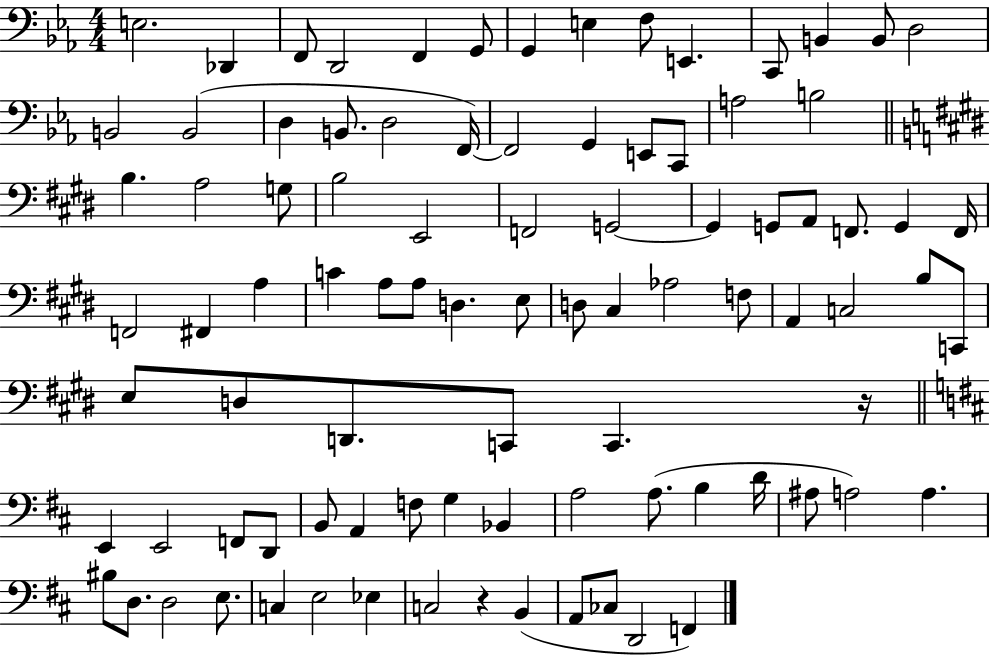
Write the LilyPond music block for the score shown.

{
  \clef bass
  \numericTimeSignature
  \time 4/4
  \key ees \major
  e2. des,4 | f,8 d,2 f,4 g,8 | g,4 e4 f8 e,4. | c,8 b,4 b,8 d2 | \break b,2 b,2( | d4 b,8. d2 f,16~) | f,2 g,4 e,8 c,8 | a2 b2 | \break \bar "||" \break \key e \major b4. a2 g8 | b2 e,2 | f,2 g,2~ | g,4 g,8 a,8 f,8. g,4 f,16 | \break f,2 fis,4 a4 | c'4 a8 a8 d4. e8 | d8 cis4 aes2 f8 | a,4 c2 b8 c,8 | \break e8 d8 d,8. c,8 c,4. r16 | \bar "||" \break \key d \major e,4 e,2 f,8 d,8 | b,8 a,4 f8 g4 bes,4 | a2 a8.( b4 d'16 | ais8 a2) a4. | \break bis8 d8. d2 e8. | c4 e2 ees4 | c2 r4 b,4( | a,8 ces8 d,2 f,4) | \break \bar "|."
}